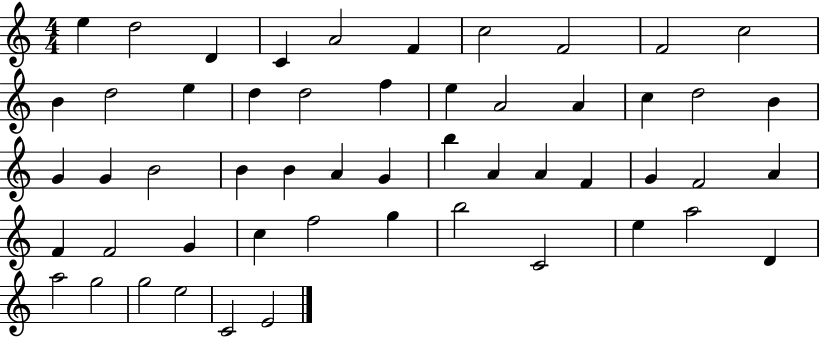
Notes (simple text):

E5/q D5/h D4/q C4/q A4/h F4/q C5/h F4/h F4/h C5/h B4/q D5/h E5/q D5/q D5/h F5/q E5/q A4/h A4/q C5/q D5/h B4/q G4/q G4/q B4/h B4/q B4/q A4/q G4/q B5/q A4/q A4/q F4/q G4/q F4/h A4/q F4/q F4/h G4/q C5/q F5/h G5/q B5/h C4/h E5/q A5/h D4/q A5/h G5/h G5/h E5/h C4/h E4/h